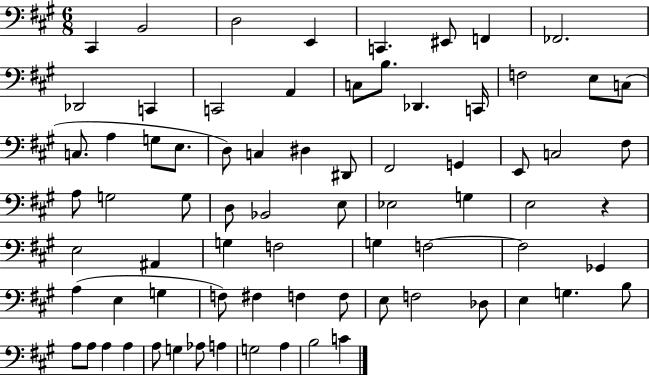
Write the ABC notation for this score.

X:1
T:
M:6/8
L:1/8
K:A clef=bass
C,,2 B,,4 | D,4 E,,2 | =C,,3 ^E,, =F,,2 | _F,,6 |
_D,,4 =C,,2 | =C,,4 A,,2 | =C, B,3/2 _D,,3 =C,,/2 | =F,4 E, (=C, |
=C,3/2 A,2 =G, E,3/2 | D,) =C,2 ^D,2 ^D,, | F,,4 =G,,2 | E,, =C,4 F, |
A, =G,4 =G, | D, _B,,4 E, | _E,4 =G,2 | E,4 z2 |
E,4 ^A,,2 | =G,2 =F,4 | =G,2 =F,4- | =F,4 _G,,2 |
(A,2 E,2 =G,2 | =F,) ^F,2 =F,2 =F, | E, =F,4 _D, | E,2 =G,3 B, |
A, A, A,2 A,2 | A, =G,2 _A, =A,2 | =G,4 A,2 | B,4 =C2 |]